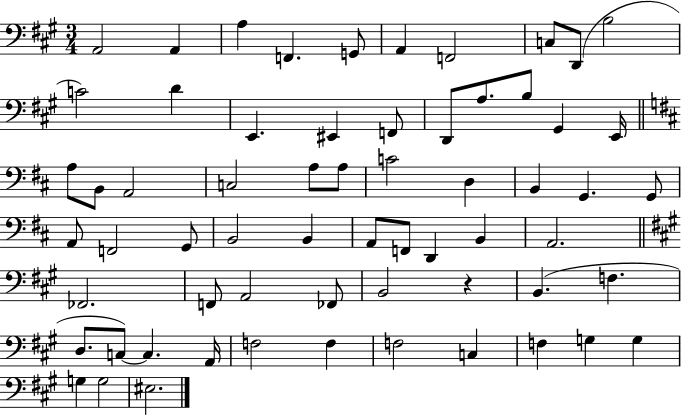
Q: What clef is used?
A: bass